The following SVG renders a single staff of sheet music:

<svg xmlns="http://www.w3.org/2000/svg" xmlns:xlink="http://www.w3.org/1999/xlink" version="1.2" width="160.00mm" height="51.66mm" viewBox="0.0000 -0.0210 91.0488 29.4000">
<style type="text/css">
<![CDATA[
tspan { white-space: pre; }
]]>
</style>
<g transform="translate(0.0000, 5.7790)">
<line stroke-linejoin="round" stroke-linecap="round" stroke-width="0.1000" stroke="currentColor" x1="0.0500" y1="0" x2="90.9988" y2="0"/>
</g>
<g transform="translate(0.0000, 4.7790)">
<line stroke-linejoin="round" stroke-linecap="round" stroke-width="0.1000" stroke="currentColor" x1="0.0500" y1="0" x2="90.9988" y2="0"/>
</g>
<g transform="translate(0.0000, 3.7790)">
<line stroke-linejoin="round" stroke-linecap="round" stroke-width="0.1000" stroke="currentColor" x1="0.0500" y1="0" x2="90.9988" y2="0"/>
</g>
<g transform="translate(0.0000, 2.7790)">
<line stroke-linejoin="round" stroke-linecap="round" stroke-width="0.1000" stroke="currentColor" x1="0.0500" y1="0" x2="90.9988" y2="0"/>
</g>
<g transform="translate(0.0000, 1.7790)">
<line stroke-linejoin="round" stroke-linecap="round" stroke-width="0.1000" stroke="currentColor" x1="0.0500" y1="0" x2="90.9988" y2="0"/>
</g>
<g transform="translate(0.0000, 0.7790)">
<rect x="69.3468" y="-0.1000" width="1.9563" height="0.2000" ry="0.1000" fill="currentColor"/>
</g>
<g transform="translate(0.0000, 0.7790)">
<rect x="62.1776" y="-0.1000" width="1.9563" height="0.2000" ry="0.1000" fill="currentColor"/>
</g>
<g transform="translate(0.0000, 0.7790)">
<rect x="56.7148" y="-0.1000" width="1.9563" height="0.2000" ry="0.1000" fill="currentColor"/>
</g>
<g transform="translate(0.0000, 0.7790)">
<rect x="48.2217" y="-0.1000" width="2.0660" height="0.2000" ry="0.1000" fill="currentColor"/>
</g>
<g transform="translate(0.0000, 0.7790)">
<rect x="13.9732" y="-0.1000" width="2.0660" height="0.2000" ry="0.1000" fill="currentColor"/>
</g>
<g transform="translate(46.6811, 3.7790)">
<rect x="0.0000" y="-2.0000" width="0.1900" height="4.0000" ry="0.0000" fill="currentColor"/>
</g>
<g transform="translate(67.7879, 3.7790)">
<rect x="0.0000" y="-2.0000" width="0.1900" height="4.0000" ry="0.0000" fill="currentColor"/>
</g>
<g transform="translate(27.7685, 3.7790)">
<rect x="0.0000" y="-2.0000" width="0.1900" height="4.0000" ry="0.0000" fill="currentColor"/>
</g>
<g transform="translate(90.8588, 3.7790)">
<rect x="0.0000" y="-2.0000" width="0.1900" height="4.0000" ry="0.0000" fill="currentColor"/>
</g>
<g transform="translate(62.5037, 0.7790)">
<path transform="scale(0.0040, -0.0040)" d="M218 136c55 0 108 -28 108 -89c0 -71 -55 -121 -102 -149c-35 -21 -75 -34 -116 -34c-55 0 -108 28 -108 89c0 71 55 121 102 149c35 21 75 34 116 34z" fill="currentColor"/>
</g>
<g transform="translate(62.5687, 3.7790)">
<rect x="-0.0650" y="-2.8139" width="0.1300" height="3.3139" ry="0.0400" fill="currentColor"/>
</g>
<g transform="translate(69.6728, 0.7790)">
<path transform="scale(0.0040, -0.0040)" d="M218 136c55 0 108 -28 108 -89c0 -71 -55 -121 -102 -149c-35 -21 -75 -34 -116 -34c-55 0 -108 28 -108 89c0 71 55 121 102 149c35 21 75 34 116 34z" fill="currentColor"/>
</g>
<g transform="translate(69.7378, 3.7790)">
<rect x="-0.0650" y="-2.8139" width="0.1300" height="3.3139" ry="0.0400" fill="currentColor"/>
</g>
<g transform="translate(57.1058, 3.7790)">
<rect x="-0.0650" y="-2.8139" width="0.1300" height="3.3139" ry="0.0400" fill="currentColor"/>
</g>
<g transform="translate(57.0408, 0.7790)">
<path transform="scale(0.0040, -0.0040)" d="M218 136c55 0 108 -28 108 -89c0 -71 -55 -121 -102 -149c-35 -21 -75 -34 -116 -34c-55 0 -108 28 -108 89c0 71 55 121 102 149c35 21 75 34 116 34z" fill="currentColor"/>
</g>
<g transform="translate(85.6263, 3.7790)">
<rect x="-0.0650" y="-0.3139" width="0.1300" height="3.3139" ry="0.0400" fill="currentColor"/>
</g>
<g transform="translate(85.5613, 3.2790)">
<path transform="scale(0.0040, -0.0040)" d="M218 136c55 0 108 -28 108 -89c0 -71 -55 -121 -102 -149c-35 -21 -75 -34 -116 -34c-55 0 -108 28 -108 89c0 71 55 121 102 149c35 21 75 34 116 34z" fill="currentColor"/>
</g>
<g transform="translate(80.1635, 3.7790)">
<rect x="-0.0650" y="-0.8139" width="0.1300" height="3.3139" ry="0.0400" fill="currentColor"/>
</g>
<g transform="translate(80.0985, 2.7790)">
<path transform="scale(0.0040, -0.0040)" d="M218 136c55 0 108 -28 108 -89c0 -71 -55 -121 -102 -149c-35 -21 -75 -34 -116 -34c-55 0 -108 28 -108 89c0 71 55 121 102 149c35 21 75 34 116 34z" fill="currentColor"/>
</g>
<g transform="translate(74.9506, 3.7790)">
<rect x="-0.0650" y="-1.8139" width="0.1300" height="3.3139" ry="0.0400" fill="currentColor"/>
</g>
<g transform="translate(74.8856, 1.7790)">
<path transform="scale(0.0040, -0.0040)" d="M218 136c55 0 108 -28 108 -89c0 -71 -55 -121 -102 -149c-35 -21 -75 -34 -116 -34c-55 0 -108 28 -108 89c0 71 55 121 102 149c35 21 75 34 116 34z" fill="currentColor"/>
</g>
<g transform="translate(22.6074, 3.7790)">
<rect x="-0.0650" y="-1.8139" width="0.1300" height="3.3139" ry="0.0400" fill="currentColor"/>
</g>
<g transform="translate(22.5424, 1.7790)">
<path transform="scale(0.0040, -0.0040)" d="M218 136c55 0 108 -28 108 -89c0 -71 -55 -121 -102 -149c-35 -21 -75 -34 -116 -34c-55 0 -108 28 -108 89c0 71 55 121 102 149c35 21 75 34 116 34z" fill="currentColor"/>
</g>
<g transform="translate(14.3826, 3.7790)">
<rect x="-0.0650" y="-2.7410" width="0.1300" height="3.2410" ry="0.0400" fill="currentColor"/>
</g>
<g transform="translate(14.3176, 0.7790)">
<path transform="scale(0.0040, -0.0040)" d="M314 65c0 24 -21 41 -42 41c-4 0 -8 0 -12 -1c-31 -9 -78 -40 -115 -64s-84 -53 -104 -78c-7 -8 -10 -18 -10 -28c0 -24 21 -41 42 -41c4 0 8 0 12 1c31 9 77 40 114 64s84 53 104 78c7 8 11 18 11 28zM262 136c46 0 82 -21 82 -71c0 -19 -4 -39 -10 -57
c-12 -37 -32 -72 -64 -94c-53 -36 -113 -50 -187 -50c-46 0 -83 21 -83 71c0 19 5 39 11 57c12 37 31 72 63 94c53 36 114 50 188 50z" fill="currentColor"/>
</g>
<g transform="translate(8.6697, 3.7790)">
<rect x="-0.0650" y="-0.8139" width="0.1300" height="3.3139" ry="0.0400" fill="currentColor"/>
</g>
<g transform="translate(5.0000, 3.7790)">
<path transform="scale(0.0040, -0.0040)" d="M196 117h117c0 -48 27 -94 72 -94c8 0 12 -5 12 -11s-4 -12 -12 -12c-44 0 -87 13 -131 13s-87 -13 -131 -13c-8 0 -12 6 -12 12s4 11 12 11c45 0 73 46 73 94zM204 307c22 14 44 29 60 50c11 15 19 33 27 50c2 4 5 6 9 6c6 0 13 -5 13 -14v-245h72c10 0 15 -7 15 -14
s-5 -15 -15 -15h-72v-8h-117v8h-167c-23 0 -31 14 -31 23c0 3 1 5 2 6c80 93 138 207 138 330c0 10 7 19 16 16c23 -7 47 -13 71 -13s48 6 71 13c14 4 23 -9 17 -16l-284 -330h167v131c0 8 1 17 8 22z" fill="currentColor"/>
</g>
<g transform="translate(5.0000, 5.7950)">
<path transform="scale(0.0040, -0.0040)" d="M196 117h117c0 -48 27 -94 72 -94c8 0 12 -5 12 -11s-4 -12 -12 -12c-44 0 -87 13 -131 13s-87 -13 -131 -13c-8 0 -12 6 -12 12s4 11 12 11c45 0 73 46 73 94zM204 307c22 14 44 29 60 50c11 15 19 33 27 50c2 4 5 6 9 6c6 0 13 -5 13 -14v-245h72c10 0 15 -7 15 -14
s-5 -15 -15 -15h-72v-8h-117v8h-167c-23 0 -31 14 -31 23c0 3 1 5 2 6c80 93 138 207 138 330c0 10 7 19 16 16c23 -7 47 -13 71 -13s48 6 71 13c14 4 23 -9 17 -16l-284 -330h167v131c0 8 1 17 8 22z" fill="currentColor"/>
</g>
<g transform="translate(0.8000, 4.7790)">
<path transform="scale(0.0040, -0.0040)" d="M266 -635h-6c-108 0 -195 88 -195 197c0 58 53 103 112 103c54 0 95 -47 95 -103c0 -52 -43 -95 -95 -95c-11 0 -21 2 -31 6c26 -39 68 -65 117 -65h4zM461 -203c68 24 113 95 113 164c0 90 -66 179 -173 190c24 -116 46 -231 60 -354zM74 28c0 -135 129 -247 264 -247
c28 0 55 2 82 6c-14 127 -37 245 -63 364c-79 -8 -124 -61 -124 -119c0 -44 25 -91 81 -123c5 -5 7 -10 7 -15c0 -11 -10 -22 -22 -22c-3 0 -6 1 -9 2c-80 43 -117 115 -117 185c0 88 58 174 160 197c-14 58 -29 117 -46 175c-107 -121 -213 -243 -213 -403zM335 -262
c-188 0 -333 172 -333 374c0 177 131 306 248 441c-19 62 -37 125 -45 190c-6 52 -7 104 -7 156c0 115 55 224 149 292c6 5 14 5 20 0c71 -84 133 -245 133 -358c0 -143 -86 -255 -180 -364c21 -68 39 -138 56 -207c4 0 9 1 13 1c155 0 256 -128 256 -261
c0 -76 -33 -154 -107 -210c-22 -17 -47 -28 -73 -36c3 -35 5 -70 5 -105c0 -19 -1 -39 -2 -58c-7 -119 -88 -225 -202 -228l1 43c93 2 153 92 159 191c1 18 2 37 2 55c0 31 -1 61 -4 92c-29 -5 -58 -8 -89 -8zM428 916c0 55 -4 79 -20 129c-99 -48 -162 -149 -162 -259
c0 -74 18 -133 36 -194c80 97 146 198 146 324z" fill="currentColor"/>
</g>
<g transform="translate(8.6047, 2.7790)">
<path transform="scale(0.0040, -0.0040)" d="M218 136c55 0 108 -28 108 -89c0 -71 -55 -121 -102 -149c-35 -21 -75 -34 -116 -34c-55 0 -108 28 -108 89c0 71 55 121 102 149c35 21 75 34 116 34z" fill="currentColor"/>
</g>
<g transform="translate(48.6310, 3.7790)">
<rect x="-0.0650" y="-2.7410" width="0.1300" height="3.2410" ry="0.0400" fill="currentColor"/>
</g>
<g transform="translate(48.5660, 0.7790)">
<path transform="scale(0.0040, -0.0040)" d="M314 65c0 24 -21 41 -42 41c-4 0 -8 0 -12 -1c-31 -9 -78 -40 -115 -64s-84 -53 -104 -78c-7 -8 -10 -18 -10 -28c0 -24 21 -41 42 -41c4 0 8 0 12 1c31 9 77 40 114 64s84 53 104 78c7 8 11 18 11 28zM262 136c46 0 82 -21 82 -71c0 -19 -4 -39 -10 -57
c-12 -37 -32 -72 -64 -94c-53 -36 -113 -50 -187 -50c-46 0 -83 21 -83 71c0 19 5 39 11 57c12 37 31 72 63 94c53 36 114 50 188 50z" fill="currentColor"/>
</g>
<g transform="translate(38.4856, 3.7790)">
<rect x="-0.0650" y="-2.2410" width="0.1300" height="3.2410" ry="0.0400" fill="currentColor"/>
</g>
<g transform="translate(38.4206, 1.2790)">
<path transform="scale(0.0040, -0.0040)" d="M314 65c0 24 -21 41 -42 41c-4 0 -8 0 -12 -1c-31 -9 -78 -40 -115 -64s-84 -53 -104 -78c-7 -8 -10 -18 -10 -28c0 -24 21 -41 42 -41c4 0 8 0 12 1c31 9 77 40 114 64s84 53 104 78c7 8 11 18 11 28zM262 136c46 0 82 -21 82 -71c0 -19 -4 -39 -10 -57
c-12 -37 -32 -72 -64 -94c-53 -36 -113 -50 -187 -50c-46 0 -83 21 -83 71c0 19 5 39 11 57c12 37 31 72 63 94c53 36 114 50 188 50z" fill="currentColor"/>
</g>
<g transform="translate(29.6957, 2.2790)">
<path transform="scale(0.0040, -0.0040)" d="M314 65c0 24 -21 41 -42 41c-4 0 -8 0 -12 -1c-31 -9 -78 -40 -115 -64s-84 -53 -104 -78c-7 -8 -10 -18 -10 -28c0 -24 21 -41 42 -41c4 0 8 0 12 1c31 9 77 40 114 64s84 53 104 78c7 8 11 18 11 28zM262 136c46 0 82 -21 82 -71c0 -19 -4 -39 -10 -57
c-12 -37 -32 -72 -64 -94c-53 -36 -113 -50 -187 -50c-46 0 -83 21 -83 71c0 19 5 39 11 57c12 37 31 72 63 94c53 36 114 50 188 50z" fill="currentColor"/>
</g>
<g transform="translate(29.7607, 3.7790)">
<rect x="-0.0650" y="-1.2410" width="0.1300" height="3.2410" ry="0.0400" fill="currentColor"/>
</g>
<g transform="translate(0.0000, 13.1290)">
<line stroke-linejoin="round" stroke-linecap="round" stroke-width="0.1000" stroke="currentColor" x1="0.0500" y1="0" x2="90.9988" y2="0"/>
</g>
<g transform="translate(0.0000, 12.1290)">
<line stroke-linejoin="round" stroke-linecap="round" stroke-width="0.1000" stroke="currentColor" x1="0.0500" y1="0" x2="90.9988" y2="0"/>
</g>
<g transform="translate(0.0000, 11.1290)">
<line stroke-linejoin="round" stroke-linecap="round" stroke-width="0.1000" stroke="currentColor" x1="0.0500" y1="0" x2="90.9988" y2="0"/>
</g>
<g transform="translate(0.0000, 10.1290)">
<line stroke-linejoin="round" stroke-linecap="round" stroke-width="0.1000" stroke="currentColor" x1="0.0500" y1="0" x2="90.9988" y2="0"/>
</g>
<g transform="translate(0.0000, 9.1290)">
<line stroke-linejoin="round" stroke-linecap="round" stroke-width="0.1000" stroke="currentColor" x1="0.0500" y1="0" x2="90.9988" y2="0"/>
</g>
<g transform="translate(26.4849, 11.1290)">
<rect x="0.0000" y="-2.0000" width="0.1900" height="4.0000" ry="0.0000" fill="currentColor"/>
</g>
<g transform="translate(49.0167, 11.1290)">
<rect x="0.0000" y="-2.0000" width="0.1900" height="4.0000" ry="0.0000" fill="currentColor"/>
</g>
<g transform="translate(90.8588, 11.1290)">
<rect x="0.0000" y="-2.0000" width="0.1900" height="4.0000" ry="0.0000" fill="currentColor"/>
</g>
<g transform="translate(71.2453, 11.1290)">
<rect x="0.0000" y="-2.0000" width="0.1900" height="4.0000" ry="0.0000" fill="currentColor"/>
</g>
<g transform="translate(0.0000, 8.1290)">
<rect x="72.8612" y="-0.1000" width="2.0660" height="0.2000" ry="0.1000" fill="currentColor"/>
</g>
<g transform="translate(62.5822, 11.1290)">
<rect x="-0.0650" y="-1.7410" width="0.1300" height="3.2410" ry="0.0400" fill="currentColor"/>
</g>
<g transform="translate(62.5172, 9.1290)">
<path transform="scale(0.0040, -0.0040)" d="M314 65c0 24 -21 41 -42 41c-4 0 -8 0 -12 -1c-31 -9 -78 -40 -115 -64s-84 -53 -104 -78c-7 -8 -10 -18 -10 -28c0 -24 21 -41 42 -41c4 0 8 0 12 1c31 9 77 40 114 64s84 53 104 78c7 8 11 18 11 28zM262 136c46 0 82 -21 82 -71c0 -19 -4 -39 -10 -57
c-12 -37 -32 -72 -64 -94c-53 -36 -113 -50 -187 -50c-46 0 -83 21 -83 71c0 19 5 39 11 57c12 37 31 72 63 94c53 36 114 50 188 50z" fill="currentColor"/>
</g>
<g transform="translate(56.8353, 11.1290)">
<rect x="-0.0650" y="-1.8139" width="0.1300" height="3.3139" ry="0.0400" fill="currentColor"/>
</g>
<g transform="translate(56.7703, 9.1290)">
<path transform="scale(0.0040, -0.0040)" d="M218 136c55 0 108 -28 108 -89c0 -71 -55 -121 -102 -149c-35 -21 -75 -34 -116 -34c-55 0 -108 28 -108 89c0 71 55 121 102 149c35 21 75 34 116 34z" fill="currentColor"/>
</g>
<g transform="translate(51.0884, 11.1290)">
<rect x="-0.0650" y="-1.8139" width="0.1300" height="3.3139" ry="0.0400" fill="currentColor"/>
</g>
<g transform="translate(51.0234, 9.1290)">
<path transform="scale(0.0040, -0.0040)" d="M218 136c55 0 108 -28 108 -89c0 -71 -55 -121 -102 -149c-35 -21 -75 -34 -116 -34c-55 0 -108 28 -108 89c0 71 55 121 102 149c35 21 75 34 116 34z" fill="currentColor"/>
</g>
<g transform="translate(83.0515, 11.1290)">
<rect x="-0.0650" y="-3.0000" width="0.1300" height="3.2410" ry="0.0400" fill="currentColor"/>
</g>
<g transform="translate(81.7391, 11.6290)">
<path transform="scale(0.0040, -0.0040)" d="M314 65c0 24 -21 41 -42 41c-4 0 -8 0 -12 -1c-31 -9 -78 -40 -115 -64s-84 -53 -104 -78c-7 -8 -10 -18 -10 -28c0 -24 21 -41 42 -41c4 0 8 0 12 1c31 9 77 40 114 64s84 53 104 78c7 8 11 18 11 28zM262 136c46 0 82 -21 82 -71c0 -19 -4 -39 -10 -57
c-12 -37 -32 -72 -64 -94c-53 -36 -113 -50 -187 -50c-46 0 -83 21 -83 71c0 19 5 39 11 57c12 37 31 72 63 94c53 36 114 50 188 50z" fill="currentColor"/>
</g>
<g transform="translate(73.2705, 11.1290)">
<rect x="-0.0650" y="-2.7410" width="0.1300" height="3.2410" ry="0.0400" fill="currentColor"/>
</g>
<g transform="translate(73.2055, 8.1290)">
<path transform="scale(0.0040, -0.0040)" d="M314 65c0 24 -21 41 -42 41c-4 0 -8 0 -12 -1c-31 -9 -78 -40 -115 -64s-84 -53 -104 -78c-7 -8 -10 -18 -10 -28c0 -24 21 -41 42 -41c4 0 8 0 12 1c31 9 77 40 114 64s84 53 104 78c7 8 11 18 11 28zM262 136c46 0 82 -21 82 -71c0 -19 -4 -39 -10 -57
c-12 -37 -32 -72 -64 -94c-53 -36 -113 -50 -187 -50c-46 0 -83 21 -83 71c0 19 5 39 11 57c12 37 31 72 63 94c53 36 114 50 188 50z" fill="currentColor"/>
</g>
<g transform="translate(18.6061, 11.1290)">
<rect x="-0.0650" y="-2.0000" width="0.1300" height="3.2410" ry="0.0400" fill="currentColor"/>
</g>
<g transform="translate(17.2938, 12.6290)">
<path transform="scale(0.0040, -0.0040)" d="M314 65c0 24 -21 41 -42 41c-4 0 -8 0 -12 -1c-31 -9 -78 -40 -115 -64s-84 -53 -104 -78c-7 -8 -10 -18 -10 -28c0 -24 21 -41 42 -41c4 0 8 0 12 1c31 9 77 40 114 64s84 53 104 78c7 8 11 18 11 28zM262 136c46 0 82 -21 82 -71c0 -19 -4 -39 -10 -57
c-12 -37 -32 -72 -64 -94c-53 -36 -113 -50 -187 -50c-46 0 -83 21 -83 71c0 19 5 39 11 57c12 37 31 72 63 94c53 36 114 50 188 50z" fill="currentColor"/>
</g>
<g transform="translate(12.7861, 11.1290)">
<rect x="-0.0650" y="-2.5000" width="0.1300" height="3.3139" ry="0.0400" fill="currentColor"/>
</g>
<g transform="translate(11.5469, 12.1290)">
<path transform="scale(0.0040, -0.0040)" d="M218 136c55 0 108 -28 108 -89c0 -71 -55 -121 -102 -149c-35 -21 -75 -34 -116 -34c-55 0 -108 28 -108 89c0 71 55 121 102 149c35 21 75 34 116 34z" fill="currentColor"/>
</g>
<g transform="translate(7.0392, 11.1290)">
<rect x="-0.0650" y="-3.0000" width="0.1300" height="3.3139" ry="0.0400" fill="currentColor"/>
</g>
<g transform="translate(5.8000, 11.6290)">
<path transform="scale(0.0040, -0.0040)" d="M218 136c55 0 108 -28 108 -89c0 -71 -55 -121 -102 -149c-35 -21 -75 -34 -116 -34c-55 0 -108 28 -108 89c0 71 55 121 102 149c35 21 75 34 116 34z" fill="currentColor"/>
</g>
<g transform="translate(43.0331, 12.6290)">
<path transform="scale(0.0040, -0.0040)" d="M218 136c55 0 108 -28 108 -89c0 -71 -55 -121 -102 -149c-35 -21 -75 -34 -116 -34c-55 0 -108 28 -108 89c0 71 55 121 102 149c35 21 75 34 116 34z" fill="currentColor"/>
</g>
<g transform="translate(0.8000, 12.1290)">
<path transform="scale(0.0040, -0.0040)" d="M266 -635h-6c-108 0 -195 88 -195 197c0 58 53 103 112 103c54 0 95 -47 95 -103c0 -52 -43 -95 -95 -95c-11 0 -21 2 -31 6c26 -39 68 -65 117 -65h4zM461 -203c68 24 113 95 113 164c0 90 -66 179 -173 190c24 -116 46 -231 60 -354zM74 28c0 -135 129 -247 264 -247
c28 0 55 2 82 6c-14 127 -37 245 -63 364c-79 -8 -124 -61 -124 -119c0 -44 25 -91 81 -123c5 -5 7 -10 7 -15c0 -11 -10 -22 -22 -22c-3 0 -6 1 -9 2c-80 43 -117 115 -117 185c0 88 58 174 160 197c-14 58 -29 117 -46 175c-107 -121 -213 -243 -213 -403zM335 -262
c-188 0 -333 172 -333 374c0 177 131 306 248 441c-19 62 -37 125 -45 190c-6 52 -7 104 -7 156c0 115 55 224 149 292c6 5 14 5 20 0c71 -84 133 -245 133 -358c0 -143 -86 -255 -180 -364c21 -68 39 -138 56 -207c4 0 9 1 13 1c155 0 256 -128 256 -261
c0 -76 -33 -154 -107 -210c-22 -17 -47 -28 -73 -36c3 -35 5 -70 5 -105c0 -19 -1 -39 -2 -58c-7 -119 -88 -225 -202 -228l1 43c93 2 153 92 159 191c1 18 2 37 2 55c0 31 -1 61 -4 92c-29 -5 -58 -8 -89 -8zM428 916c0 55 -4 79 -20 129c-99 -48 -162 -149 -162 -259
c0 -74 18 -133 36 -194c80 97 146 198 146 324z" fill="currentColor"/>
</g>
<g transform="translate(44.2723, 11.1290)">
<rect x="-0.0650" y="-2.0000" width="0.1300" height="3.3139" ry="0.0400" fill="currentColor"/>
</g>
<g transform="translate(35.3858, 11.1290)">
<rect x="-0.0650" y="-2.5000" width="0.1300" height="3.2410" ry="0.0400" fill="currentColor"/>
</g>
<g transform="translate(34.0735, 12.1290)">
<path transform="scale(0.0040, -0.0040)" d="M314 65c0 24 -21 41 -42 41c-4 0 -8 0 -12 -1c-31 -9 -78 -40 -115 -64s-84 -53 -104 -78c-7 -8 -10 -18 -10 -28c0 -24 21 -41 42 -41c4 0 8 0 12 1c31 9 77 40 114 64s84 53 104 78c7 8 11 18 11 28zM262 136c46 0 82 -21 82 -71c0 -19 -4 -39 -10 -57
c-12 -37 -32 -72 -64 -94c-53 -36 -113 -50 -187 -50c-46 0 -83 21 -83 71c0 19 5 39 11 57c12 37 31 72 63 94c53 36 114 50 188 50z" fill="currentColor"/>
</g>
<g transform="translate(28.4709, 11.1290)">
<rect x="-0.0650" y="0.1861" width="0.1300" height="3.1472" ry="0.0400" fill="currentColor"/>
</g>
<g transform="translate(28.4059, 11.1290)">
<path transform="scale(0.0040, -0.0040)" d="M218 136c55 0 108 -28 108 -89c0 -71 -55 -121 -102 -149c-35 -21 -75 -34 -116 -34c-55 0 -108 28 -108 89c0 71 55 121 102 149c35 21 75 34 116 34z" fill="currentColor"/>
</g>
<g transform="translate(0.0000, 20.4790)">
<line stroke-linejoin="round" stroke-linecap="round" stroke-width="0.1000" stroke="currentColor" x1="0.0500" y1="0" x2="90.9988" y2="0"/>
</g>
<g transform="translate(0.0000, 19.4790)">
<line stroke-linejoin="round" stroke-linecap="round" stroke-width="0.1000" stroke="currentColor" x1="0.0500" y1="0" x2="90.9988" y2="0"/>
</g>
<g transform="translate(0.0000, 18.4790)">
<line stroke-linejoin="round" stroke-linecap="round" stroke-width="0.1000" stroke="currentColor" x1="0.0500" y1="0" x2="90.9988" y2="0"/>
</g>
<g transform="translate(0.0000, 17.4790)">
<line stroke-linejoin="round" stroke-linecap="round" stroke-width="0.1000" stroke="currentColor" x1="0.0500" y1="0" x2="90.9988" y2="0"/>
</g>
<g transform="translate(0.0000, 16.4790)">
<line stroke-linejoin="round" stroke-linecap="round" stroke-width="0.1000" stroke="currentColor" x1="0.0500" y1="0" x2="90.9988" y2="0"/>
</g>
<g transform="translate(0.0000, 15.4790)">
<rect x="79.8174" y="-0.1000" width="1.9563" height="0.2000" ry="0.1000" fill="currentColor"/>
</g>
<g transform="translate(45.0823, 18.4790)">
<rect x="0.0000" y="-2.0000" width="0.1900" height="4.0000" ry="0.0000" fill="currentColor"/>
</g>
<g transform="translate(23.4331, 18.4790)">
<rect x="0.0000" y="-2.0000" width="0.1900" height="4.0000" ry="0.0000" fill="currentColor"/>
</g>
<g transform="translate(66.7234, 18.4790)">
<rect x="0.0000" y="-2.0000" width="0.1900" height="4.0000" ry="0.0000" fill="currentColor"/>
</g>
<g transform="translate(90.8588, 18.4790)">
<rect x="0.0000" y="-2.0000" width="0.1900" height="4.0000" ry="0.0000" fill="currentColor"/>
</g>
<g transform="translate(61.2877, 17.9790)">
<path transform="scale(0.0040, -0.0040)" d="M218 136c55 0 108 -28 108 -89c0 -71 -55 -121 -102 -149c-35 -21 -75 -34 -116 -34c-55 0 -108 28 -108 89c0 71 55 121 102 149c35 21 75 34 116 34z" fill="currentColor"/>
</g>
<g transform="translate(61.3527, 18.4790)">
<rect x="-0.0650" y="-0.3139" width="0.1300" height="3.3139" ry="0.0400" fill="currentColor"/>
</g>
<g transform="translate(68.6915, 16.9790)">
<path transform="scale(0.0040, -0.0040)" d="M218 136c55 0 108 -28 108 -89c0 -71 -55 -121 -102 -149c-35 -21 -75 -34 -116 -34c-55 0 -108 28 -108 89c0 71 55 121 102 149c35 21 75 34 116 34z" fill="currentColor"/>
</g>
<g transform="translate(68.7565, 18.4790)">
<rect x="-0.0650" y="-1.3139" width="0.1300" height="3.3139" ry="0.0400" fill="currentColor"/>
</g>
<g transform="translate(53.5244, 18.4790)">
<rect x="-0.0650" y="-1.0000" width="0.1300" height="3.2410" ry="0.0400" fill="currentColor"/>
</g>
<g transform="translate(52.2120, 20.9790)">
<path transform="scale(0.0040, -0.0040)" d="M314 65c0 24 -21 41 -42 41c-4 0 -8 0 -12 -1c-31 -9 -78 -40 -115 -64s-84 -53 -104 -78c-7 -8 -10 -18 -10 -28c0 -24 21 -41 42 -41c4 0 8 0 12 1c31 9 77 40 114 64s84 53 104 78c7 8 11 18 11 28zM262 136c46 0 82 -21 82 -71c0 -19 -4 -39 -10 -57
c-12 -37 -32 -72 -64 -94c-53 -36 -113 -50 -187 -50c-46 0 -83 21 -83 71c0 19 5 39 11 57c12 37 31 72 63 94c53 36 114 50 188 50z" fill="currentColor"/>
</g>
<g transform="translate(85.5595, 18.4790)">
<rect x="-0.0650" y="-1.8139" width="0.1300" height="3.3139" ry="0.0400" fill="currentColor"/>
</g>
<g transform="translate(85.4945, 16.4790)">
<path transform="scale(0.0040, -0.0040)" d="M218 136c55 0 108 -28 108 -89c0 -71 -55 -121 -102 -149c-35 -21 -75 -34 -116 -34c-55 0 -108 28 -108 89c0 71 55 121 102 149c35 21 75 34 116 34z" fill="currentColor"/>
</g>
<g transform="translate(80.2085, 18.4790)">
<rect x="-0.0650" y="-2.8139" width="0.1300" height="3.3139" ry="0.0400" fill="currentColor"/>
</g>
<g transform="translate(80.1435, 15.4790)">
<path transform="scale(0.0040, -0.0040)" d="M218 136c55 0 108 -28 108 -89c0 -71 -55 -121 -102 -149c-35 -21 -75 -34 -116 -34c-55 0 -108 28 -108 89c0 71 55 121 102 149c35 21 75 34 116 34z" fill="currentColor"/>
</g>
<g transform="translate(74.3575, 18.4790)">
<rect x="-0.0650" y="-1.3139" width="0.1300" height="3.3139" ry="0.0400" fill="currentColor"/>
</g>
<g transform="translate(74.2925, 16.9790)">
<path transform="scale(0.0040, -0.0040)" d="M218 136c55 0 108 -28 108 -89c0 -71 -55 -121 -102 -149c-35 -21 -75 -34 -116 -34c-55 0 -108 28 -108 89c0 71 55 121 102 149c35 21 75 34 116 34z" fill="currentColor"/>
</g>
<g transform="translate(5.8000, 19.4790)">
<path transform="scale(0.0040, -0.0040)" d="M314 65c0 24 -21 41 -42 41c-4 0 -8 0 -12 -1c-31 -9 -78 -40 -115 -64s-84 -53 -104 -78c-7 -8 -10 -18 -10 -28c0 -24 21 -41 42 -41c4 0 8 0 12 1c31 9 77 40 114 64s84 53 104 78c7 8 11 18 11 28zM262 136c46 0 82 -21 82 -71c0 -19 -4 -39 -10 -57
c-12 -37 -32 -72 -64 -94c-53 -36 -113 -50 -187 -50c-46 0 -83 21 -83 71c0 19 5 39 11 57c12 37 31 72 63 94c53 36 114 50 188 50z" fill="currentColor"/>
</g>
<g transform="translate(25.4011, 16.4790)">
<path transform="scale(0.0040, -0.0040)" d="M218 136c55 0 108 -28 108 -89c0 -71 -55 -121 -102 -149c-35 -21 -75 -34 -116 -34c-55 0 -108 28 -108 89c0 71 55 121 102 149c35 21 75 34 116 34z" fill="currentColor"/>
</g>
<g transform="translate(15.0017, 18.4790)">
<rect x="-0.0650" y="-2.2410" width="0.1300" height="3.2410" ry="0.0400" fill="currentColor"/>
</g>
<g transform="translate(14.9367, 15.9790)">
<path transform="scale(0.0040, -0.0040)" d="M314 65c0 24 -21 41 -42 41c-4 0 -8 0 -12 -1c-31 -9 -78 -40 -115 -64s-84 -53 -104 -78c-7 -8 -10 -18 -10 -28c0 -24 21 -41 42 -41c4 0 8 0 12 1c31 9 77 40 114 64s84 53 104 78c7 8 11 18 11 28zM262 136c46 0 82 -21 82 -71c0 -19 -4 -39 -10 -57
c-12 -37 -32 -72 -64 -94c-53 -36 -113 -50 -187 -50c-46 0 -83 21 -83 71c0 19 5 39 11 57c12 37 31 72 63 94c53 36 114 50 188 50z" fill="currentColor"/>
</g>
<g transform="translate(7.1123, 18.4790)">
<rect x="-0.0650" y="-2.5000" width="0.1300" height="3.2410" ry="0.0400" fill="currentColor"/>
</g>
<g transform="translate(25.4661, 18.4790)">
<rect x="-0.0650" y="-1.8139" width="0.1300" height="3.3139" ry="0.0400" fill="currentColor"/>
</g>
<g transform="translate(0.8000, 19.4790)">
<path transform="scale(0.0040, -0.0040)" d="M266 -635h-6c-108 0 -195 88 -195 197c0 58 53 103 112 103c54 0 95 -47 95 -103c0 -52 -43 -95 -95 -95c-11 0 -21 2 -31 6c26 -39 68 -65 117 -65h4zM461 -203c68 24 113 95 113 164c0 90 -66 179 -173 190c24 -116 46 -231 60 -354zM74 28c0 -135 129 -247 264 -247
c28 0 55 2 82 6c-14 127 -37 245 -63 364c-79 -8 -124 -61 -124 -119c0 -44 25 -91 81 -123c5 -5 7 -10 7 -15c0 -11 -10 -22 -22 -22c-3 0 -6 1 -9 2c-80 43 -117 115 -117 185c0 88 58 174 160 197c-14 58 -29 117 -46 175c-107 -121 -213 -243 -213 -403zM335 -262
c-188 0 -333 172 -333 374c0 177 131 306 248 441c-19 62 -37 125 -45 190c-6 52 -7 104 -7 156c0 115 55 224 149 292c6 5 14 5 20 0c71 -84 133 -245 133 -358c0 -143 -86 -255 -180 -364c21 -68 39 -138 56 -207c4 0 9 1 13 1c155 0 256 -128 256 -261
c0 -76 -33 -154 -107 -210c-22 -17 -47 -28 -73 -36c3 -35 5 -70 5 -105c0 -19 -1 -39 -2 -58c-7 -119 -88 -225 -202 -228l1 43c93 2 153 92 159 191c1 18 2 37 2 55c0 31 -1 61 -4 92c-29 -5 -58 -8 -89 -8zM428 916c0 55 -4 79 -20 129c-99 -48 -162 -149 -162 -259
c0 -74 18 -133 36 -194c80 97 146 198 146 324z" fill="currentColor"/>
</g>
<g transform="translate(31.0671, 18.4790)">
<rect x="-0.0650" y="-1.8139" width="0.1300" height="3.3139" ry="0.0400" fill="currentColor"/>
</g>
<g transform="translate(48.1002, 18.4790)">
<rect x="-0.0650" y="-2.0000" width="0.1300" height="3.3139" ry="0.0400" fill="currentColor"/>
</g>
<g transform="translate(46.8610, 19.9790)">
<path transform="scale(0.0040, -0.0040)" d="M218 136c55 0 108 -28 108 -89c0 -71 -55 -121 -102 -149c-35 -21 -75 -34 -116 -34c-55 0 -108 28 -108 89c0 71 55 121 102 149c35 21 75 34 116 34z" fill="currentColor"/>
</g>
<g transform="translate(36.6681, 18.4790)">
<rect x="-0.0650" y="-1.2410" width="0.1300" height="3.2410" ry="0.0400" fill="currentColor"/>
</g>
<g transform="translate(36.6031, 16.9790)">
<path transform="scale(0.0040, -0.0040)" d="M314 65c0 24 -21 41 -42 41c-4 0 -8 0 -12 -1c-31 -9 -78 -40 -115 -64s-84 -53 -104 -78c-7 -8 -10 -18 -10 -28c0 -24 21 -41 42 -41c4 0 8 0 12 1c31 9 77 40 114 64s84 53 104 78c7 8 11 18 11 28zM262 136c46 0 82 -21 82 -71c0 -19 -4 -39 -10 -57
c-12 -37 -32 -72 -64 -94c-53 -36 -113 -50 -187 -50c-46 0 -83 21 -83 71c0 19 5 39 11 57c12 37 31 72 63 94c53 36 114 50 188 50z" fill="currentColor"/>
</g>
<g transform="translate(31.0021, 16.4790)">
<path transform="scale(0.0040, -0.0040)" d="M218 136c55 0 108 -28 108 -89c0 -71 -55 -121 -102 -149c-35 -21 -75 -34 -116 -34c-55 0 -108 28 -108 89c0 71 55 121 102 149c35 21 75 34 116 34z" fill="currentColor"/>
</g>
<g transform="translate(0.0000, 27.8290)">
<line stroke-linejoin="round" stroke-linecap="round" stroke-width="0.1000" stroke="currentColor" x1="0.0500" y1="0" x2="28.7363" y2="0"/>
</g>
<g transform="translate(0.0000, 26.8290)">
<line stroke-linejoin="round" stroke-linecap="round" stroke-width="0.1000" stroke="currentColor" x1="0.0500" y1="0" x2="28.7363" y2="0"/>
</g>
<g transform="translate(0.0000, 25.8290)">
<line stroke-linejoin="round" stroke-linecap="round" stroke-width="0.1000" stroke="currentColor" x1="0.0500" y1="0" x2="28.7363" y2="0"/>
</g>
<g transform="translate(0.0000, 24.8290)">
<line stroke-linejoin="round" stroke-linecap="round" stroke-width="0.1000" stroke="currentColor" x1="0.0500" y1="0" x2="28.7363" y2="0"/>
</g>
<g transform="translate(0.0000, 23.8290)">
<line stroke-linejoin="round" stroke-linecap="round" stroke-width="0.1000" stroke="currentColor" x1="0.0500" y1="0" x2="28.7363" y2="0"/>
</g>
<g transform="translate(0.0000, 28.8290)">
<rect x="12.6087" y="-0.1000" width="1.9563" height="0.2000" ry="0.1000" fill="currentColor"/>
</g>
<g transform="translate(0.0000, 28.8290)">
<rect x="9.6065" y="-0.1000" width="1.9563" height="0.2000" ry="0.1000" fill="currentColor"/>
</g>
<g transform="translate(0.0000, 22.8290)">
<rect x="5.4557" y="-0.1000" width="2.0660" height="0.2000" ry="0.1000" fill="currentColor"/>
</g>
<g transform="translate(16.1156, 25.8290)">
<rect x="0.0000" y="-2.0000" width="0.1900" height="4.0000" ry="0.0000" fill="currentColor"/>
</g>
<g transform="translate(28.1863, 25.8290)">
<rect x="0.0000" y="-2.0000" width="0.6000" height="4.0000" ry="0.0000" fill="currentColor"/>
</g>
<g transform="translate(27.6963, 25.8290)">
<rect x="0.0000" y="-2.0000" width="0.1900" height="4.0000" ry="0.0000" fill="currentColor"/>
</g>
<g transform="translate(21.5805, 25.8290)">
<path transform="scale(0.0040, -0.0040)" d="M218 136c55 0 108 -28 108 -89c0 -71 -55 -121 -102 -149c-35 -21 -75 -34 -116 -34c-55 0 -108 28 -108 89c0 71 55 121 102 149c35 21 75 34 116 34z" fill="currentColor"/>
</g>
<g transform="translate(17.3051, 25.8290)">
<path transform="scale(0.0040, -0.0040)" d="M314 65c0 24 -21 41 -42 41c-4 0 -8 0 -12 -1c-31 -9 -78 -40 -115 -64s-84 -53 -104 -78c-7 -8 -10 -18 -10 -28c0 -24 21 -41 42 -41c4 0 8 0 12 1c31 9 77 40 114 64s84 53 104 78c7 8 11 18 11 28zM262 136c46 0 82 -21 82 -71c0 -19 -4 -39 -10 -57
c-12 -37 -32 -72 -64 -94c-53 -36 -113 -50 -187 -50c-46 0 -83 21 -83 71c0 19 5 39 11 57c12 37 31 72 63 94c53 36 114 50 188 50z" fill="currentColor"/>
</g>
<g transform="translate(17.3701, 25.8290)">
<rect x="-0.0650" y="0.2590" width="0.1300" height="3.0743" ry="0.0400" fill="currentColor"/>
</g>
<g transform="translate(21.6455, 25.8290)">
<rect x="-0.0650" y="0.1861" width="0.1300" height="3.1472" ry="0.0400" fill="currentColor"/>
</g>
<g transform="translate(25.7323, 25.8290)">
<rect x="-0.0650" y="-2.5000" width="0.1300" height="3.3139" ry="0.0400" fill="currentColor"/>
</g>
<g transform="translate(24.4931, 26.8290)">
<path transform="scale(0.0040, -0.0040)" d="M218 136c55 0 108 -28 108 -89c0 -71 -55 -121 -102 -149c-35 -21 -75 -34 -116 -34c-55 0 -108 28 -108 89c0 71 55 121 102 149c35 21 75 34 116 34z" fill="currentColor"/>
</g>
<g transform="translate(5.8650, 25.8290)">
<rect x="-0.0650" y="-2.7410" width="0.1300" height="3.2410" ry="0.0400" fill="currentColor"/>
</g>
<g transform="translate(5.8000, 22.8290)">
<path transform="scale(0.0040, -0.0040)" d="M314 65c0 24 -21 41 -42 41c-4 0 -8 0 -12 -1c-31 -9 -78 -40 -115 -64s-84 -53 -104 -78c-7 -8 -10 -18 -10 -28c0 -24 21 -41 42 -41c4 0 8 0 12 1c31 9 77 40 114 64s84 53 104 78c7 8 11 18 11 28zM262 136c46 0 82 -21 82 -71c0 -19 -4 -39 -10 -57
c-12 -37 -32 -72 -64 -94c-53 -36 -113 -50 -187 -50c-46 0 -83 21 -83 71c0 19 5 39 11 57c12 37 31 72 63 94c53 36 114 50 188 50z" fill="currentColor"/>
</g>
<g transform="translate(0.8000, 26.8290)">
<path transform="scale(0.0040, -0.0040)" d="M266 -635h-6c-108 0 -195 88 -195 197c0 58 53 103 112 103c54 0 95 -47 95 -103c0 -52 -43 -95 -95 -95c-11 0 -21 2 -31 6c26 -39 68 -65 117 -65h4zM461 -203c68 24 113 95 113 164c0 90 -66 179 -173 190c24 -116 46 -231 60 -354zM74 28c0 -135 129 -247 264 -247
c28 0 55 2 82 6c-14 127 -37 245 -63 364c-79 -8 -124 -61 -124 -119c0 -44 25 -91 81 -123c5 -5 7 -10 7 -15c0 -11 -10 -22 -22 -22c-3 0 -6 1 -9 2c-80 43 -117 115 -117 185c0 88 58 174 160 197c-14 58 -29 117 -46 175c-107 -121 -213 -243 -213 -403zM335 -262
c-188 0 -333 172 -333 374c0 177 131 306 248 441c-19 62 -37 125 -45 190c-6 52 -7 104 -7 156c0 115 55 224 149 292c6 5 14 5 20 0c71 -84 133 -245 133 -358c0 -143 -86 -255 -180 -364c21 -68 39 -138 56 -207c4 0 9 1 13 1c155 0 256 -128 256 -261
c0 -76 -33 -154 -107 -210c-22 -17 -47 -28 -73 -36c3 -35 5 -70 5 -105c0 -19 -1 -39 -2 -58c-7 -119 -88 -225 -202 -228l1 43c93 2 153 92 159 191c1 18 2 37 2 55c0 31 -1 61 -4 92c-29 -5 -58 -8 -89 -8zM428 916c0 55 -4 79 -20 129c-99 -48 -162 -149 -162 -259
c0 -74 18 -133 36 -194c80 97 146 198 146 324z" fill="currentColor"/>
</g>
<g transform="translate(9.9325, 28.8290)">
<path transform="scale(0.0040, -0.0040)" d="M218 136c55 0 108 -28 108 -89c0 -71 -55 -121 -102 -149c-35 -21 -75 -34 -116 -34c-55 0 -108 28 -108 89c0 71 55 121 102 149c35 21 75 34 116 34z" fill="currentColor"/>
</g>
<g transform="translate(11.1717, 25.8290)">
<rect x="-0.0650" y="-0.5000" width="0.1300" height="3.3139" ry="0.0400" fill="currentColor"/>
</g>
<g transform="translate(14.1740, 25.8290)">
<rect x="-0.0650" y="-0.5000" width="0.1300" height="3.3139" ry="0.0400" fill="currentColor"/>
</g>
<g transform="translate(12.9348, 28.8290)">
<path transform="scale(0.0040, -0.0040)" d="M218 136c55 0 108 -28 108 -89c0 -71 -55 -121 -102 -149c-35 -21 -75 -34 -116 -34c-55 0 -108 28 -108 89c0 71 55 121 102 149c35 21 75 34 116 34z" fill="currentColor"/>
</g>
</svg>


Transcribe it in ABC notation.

X:1
T:
M:4/4
L:1/8
K:C
d2 a4 f2 | e4 g4 | a4 a2 a2 | a2 f2 d2 c2 |
A2 G2 F4 | B2 G4 F2 | f2 f2 f4 | a4 A4 |
G4 g4 | f2 f2 e4 | F2 D4 c2 | e2 e2 a2 f2 |
a4 C2 C2 | B4 B2 G2 |]